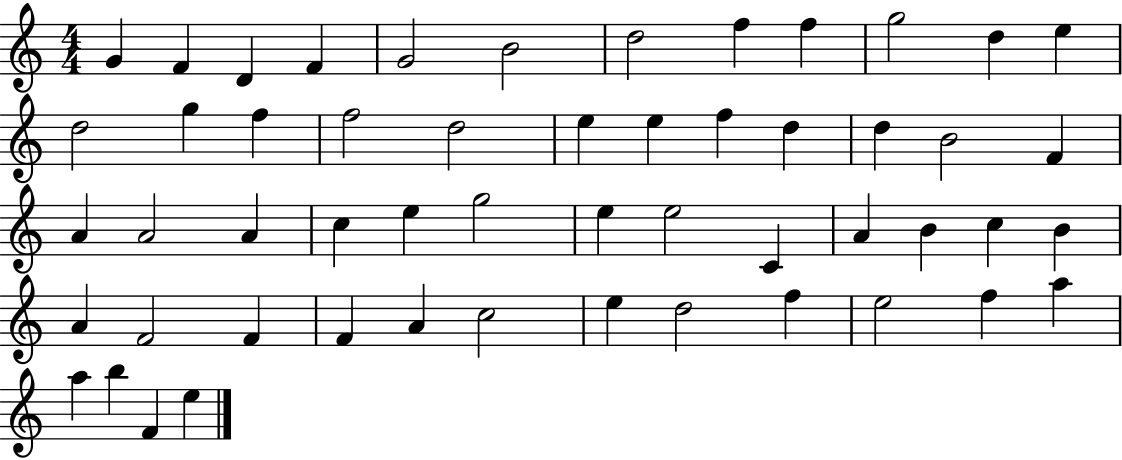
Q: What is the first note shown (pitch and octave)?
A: G4